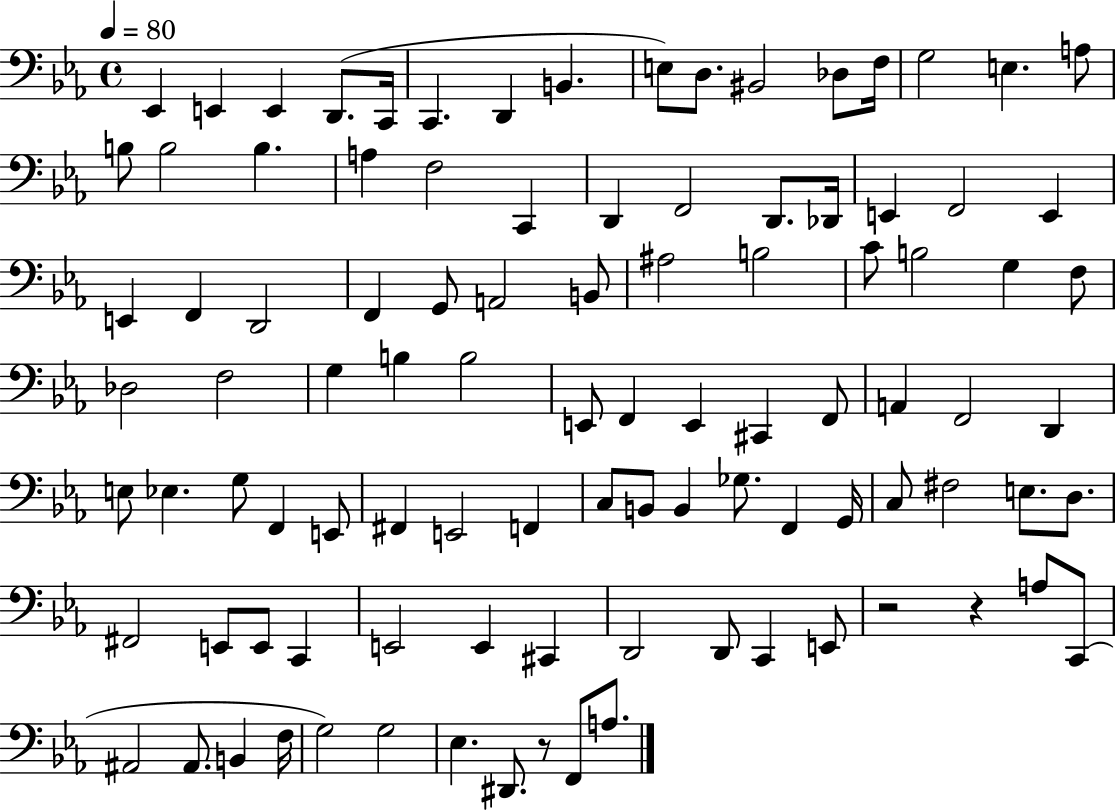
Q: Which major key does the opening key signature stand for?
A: Eb major